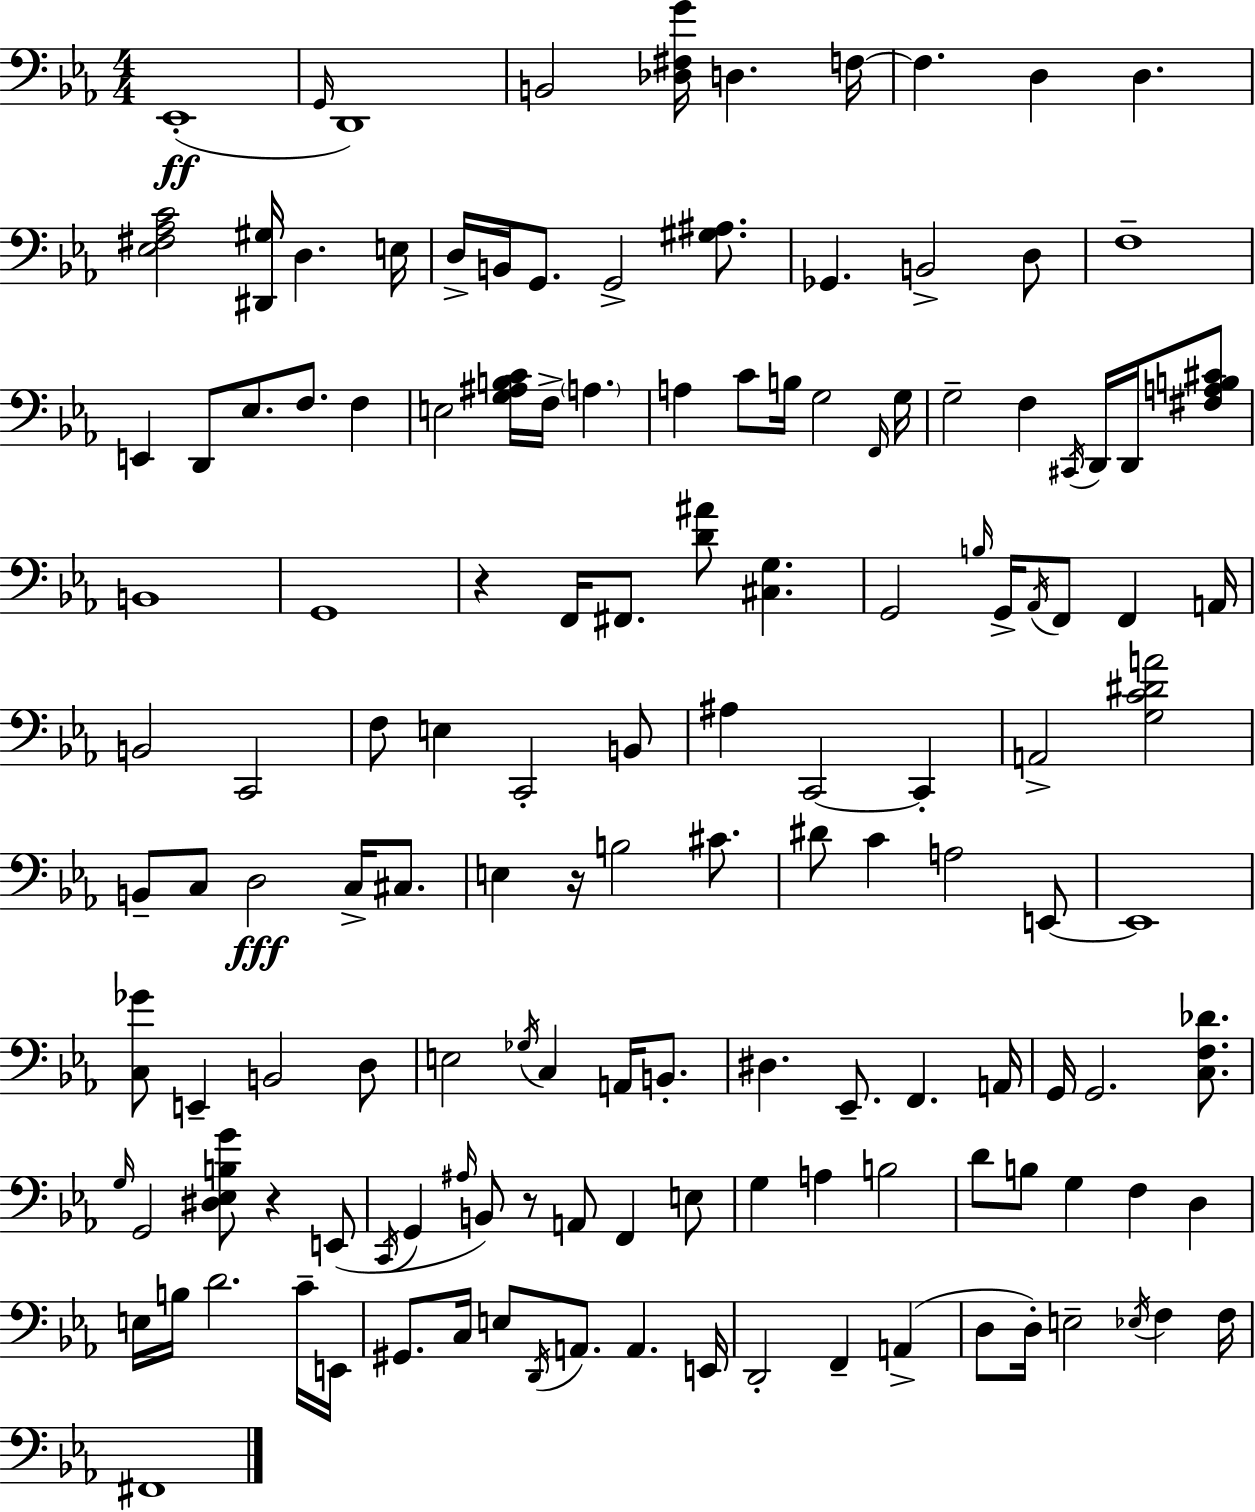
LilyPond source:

{
  \clef bass
  \numericTimeSignature
  \time 4/4
  \key c \minor
  ees,1-.(\ff | \grace { g,16 } d,1) | b,2 <des fis g'>16 d4. f16~ | f4. d4 d4. | \break <ees fis aes c'>2 <dis, gis>16 d4. e16 | d16-> b,16 g,8. g,2-> <gis ais>8. | ges,4. b,2-> d8 | f1-- | \break e,4 d,8 ees8. f8. f4 | e2 <g ais b c'>16 f16-> \parenthesize a4. | a4 c'8 b16 g2 \grace { f,16 } g16 | g2-- f4 \acciaccatura { cis,16 } d,16 d,16 <fis a b cis'>8 | \break b,1 | g,1 | r4 f,16 fis,8. <d' ais'>8 <cis g>4. | g,2 \grace { b16 } g,16-> \acciaccatura { aes,16 } f,8 f,4 a,16 | \break b,2 c,2 | f8 e4 c,2-. b,8 | ais4 c,2~ c,4-. | a,2-> <g c' dis' a'>2 | \break b,8-- c8 d2\fff c16-> cis8. | e4 r16 b2 cis'8. | dis'8 c'4 a2 e,8~ | e,1 | \break <c ges'>8 e,4-- b,2 d8 | e2 \acciaccatura { ges16 } c4 a,16 b,8.-. | dis4. ees,8.-- f,4. a,16 | g,16 g,2. <c f des'>8. | \break \grace { g16 } g,2 <dis ees b g'>8 r4 e,8( | \acciaccatura { c,16 } g,4 \grace { ais16 } b,8) r8 a,8 f,4 e8 | g4 a4 b2 | d'8 b8 g4 f4 d4 | \break e16 b16 d'2. c'16-- e,16 | gis,8. c16 e8 \acciaccatura { d,16 } a,8. a,4. e,16 | d,2-. f,4-- a,4->( | d8 d16-.) e2-- \acciaccatura { ees16 } f4 f16 | \break fis,1 | \bar "|."
}